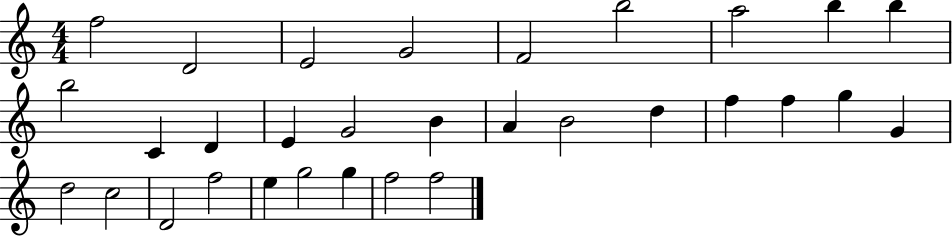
X:1
T:
M:4/4
L:1/8
K:C
f4 D4 | E4 G4 | F4 b4 | a4 b2 b2 |
b4 C2 D2 | E2 G4 B2 | A2 B4 d2 | f2 f2 g2 G2 |
d4 c4 | D4 f4 | e2 g4 g2 | f4 f4 |]